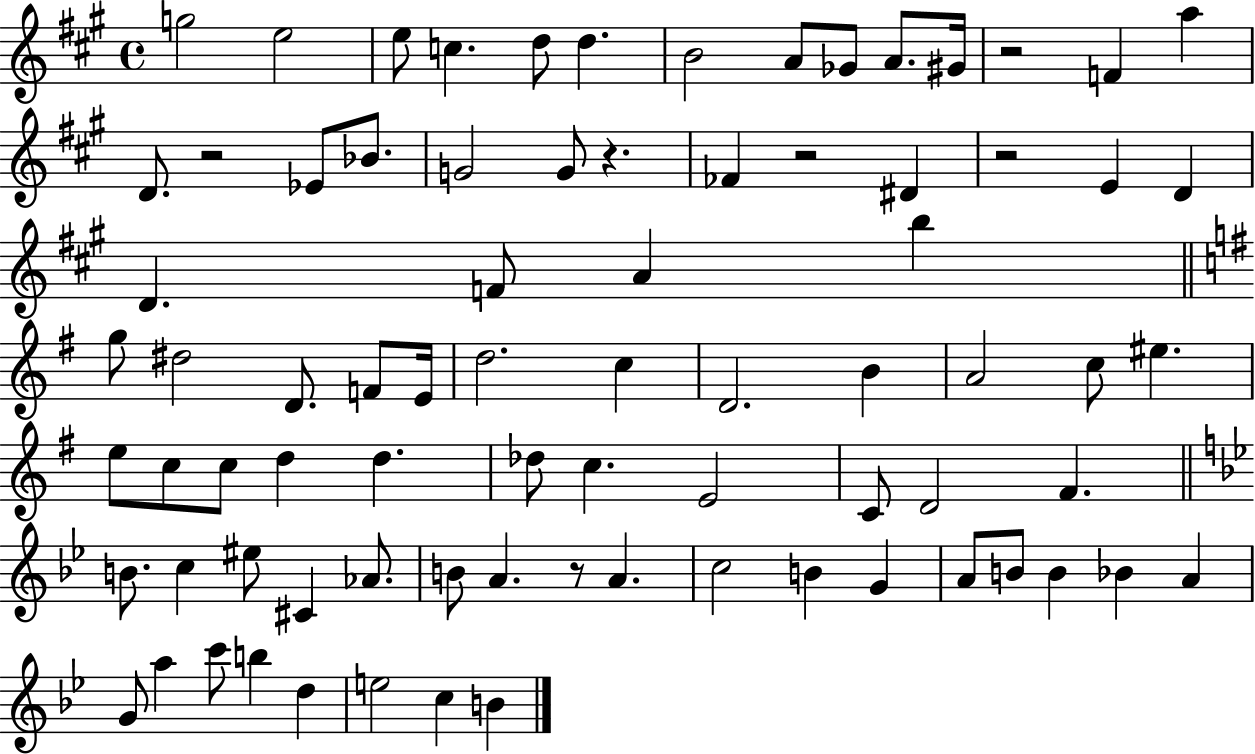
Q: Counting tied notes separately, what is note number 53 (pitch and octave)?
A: C#4